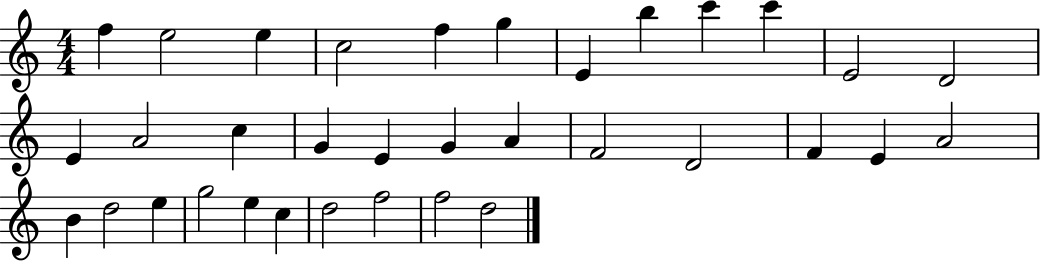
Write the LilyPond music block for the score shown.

{
  \clef treble
  \numericTimeSignature
  \time 4/4
  \key c \major
  f''4 e''2 e''4 | c''2 f''4 g''4 | e'4 b''4 c'''4 c'''4 | e'2 d'2 | \break e'4 a'2 c''4 | g'4 e'4 g'4 a'4 | f'2 d'2 | f'4 e'4 a'2 | \break b'4 d''2 e''4 | g''2 e''4 c''4 | d''2 f''2 | f''2 d''2 | \break \bar "|."
}